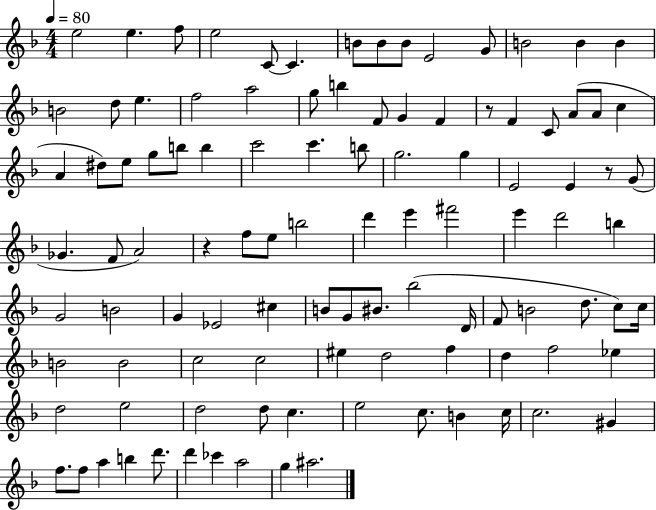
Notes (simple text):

E5/h E5/q. F5/e E5/h C4/e C4/q. B4/e B4/e B4/e E4/h G4/e B4/h B4/q B4/q B4/h D5/e E5/q. F5/h A5/h G5/e B5/q F4/e G4/q F4/q R/e F4/q C4/e A4/e A4/e C5/q A4/q D#5/e E5/e G5/e B5/e B5/q C6/h C6/q. B5/e G5/h. G5/q E4/h E4/q R/e G4/e Gb4/q. F4/e A4/h R/q F5/e E5/e B5/h D6/q E6/q F#6/h E6/q D6/h B5/q G4/h B4/h G4/q Eb4/h C#5/q B4/e G4/e B#4/e. Bb5/h D4/s F4/e B4/h D5/e. C5/e C5/s B4/h B4/h C5/h C5/h E#5/q D5/h F5/q D5/q F5/h Eb5/q D5/h E5/h D5/h D5/e C5/q. E5/h C5/e. B4/q C5/s C5/h. G#4/q F5/e. F5/e A5/q B5/q D6/e. D6/q Cb6/q A5/h G5/q A#5/h.